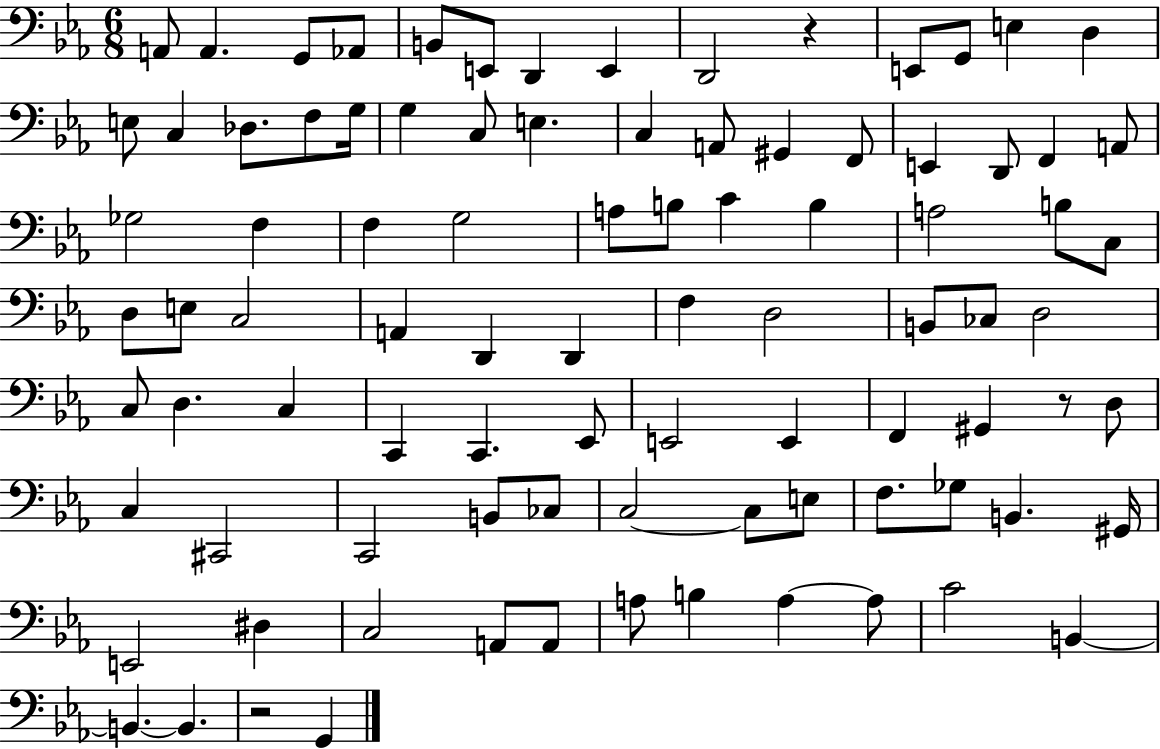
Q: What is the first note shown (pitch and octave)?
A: A2